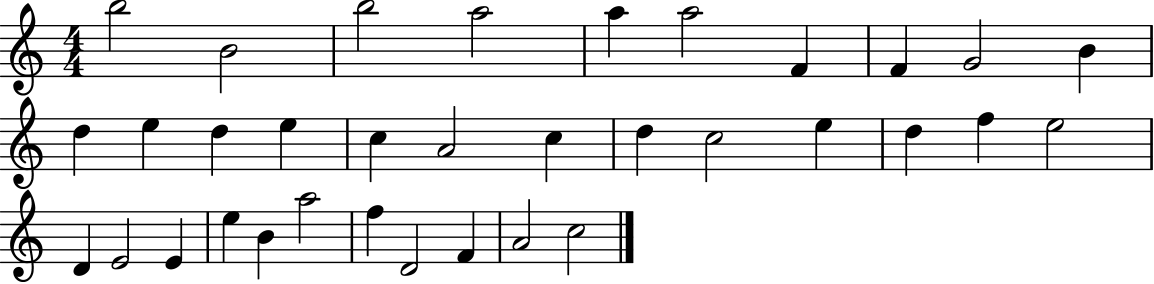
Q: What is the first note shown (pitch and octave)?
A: B5